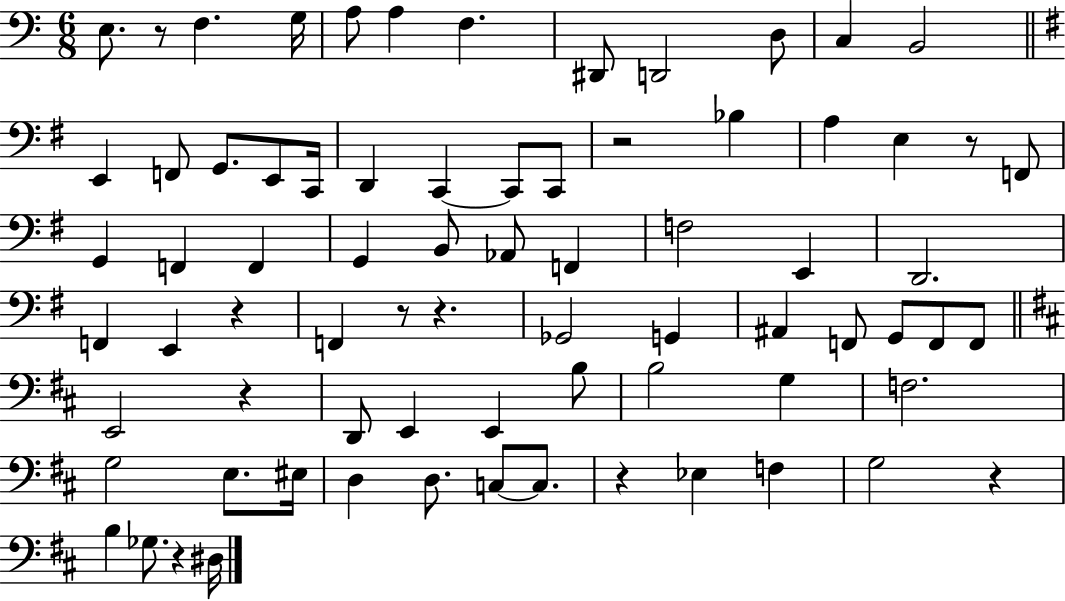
E3/e. R/e F3/q. G3/s A3/e A3/q F3/q. D#2/e D2/h D3/e C3/q B2/h E2/q F2/e G2/e. E2/e C2/s D2/q C2/q C2/e C2/e R/h Bb3/q A3/q E3/q R/e F2/e G2/q F2/q F2/q G2/q B2/e Ab2/e F2/q F3/h E2/q D2/h. F2/q E2/q R/q F2/q R/e R/q. Gb2/h G2/q A#2/q F2/e G2/e F2/e F2/e E2/h R/q D2/e E2/q E2/q B3/e B3/h G3/q F3/h. G3/h E3/e. E#3/s D3/q D3/e. C3/e C3/e. R/q Eb3/q F3/q G3/h R/q B3/q Gb3/e. R/q D#3/s